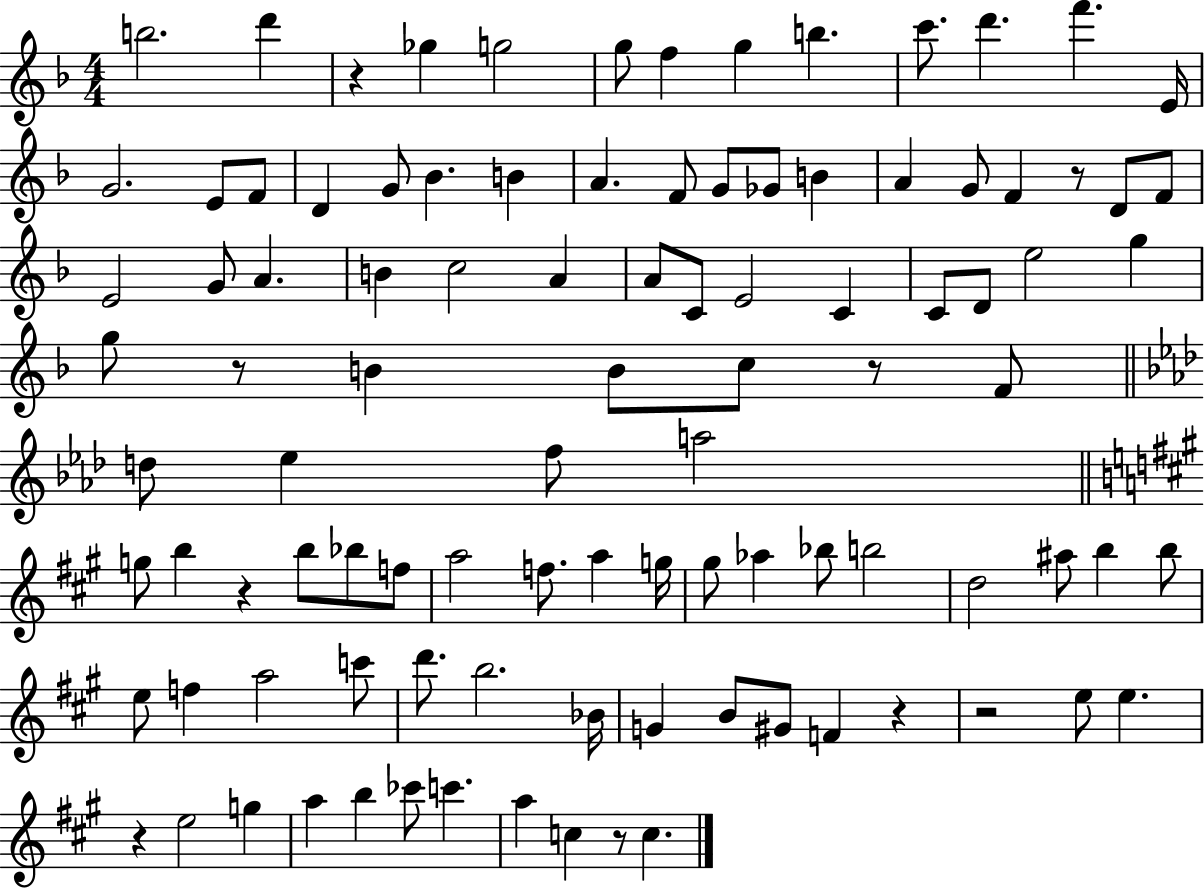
B5/h. D6/q R/q Gb5/q G5/h G5/e F5/q G5/q B5/q. C6/e. D6/q. F6/q. E4/s G4/h. E4/e F4/e D4/q G4/e Bb4/q. B4/q A4/q. F4/e G4/e Gb4/e B4/q A4/q G4/e F4/q R/e D4/e F4/e E4/h G4/e A4/q. B4/q C5/h A4/q A4/e C4/e E4/h C4/q C4/e D4/e E5/h G5/q G5/e R/e B4/q B4/e C5/e R/e F4/e D5/e Eb5/q F5/e A5/h G5/e B5/q R/q B5/e Bb5/e F5/e A5/h F5/e. A5/q G5/s G#5/e Ab5/q Bb5/e B5/h D5/h A#5/e B5/q B5/e E5/e F5/q A5/h C6/e D6/e. B5/h. Bb4/s G4/q B4/e G#4/e F4/q R/q R/h E5/e E5/q. R/q E5/h G5/q A5/q B5/q Cb6/e C6/q. A5/q C5/q R/e C5/q.